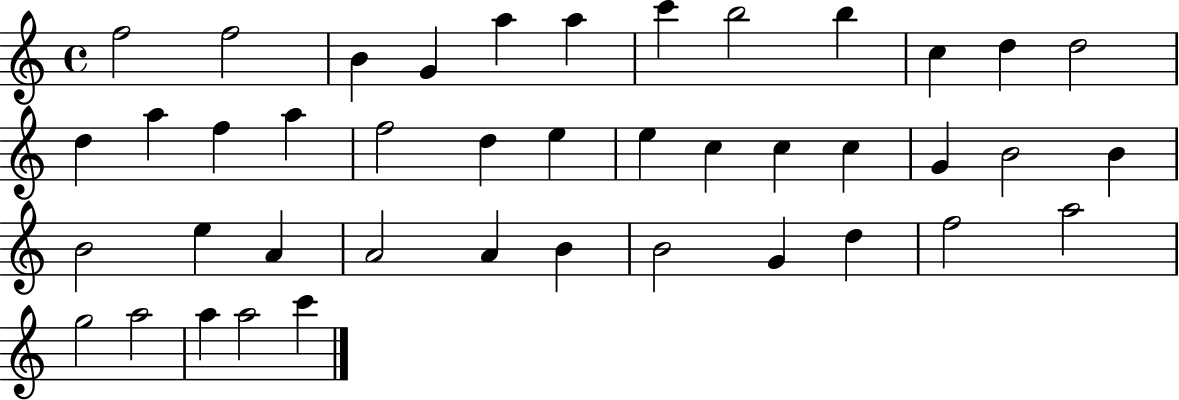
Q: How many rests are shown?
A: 0